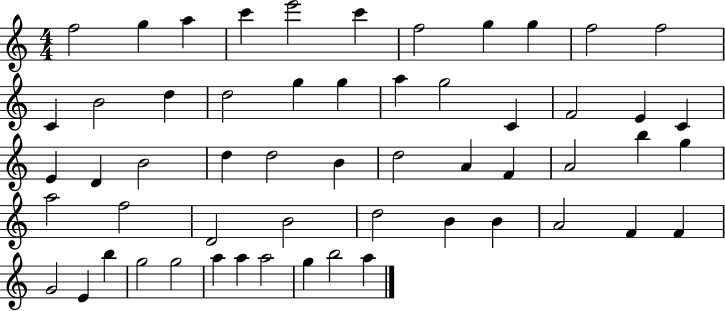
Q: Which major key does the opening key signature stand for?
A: C major